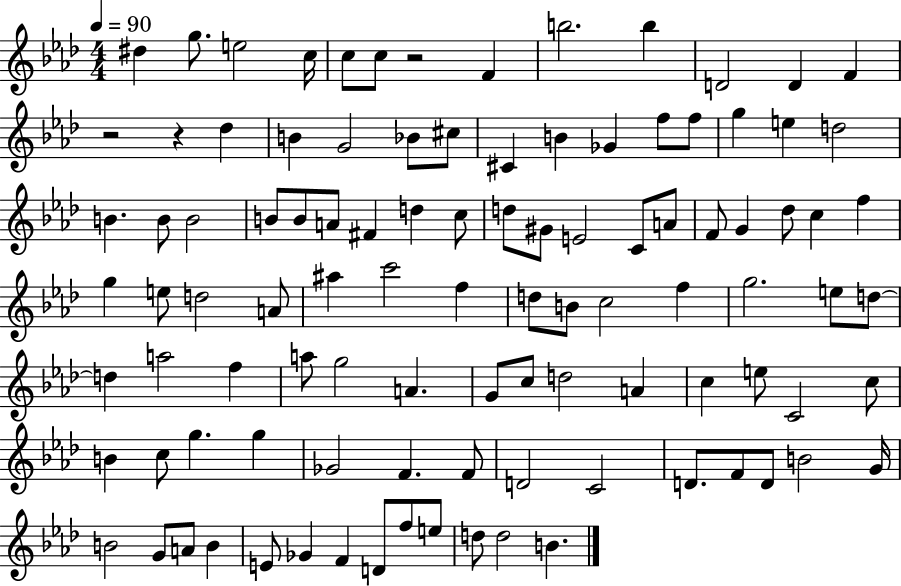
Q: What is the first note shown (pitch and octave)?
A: D#5